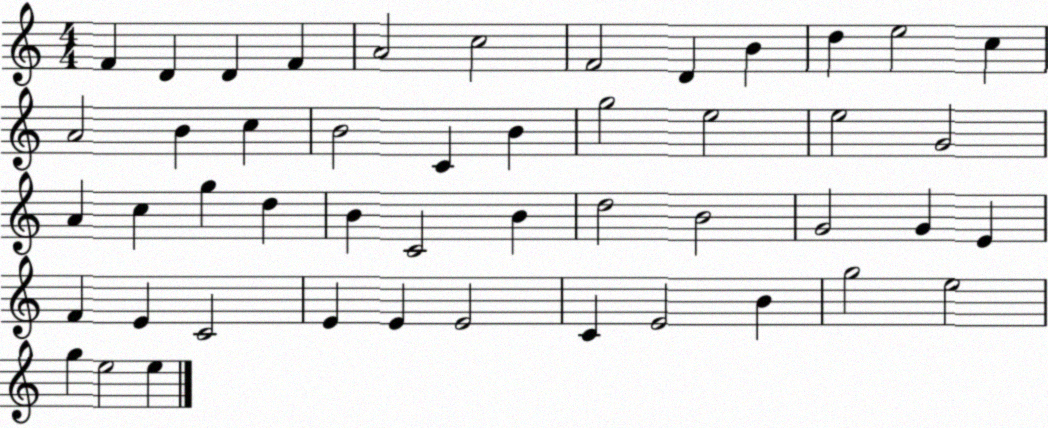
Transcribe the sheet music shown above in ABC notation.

X:1
T:
M:4/4
L:1/8
K:C
F2 D2 D2 F2 | A4 c4 | F4 D2 B2 | d2 e4 c2 |
A4 B2 c2 | B4 C2 B2 | g4 e4 | e4 G4 |
A2 c2 g2 d2 | B2 C4 B2 | d4 B4 | G4 G2 E2 |
F2 E2 C4 | E2 E2 E4 | C2 E4 B2 | g4 e4 |
g2 e4 e2 |]